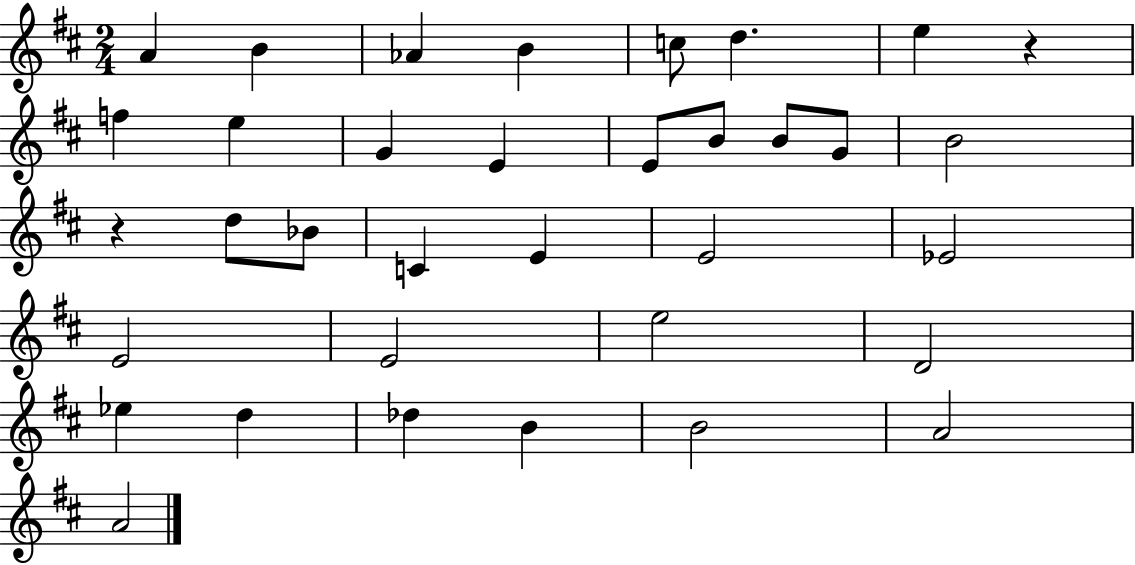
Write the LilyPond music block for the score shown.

{
  \clef treble
  \numericTimeSignature
  \time 2/4
  \key d \major
  a'4 b'4 | aes'4 b'4 | c''8 d''4. | e''4 r4 | \break f''4 e''4 | g'4 e'4 | e'8 b'8 b'8 g'8 | b'2 | \break r4 d''8 bes'8 | c'4 e'4 | e'2 | ees'2 | \break e'2 | e'2 | e''2 | d'2 | \break ees''4 d''4 | des''4 b'4 | b'2 | a'2 | \break a'2 | \bar "|."
}